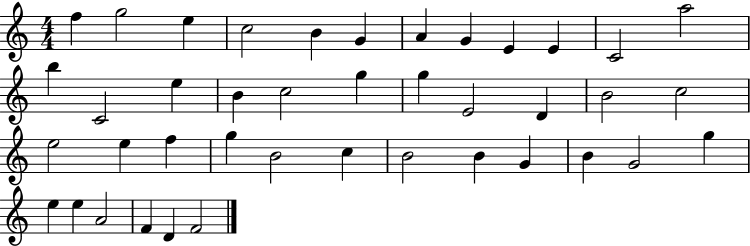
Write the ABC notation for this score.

X:1
T:
M:4/4
L:1/8
K:C
f2 g4 e2 | c4 B2 G2 | A2 G2 E2 E2 | C4 a4 |
b2 C4 e2 | B2 c4 g2 | g2 E4 D2 | B4 c4 |
e4 e2 f2 | g2 B4 c2 | B4 B2 G2 | B2 G4 g2 |
e2 e2 A4 | F2 D2 F4 |]